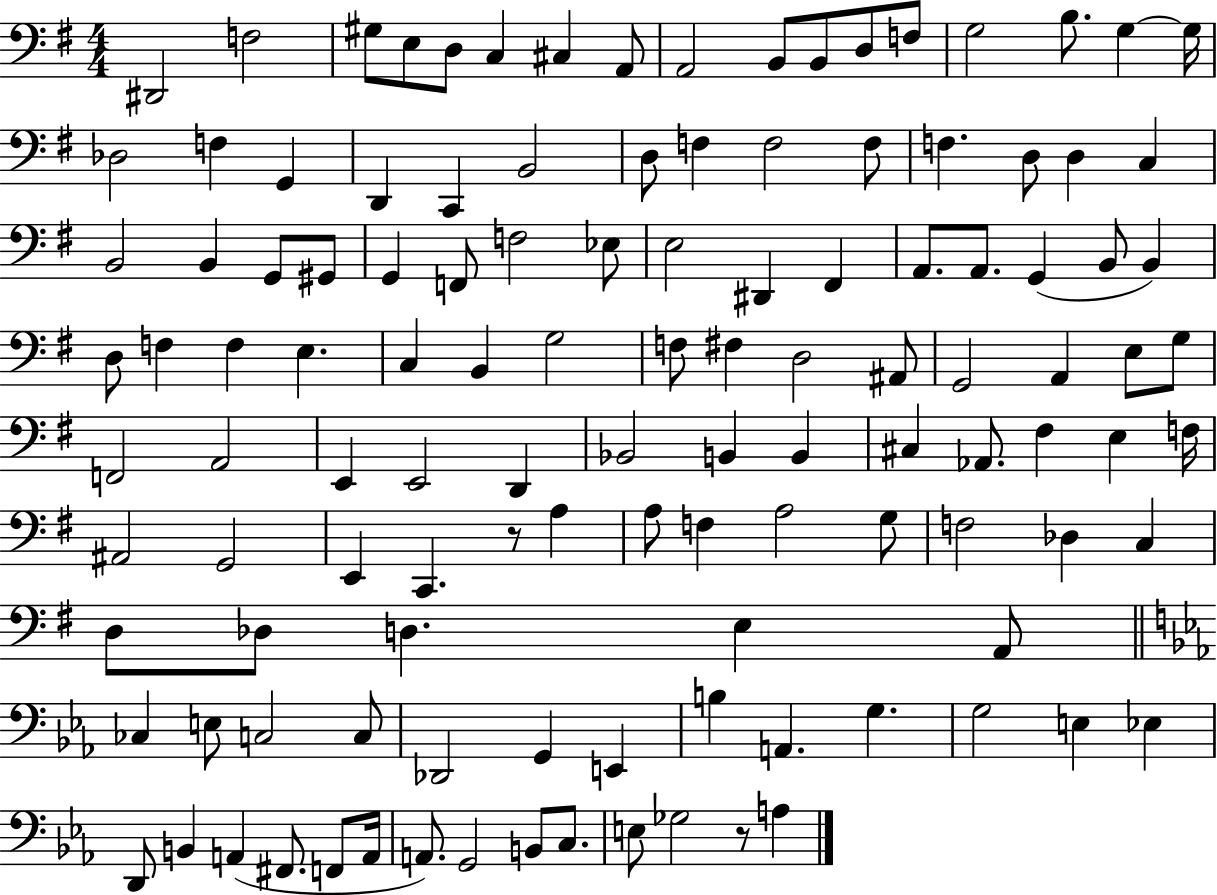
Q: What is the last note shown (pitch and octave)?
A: A3